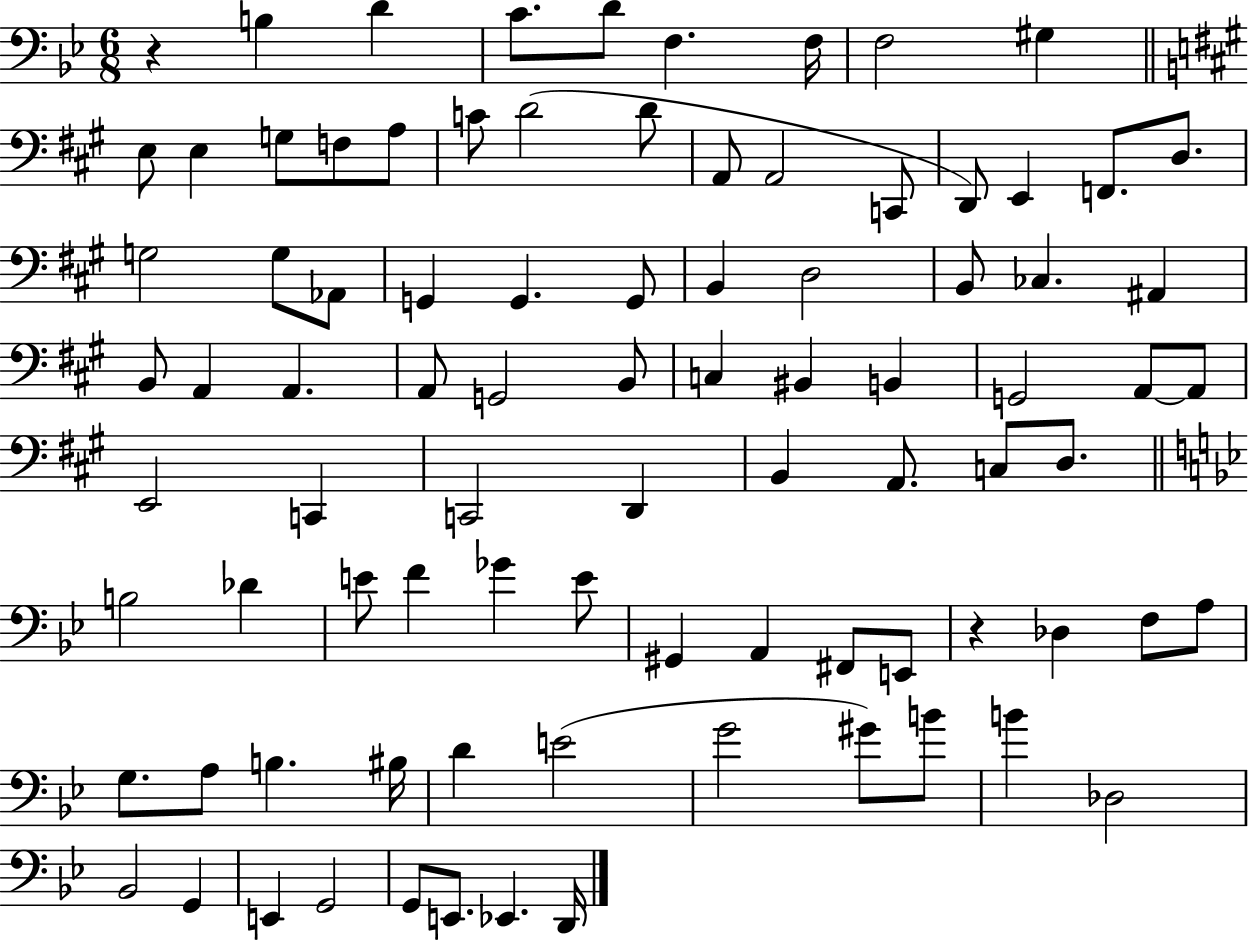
{
  \clef bass
  \numericTimeSignature
  \time 6/8
  \key bes \major
  r4 b4 d'4 | c'8. d'8 f4. f16 | f2 gis4 | \bar "||" \break \key a \major e8 e4 g8 f8 a8 | c'8 d'2( d'8 | a,8 a,2 c,8 | d,8) e,4 f,8. d8. | \break g2 g8 aes,8 | g,4 g,4. g,8 | b,4 d2 | b,8 ces4. ais,4 | \break b,8 a,4 a,4. | a,8 g,2 b,8 | c4 bis,4 b,4 | g,2 a,8~ a,8 | \break e,2 c,4 | c,2 d,4 | b,4 a,8. c8 d8. | \bar "||" \break \key bes \major b2 des'4 | e'8 f'4 ges'4 e'8 | gis,4 a,4 fis,8 e,8 | r4 des4 f8 a8 | \break g8. a8 b4. bis16 | d'4 e'2( | g'2 gis'8) b'8 | b'4 des2 | \break bes,2 g,4 | e,4 g,2 | g,8 e,8. ees,4. d,16 | \bar "|."
}